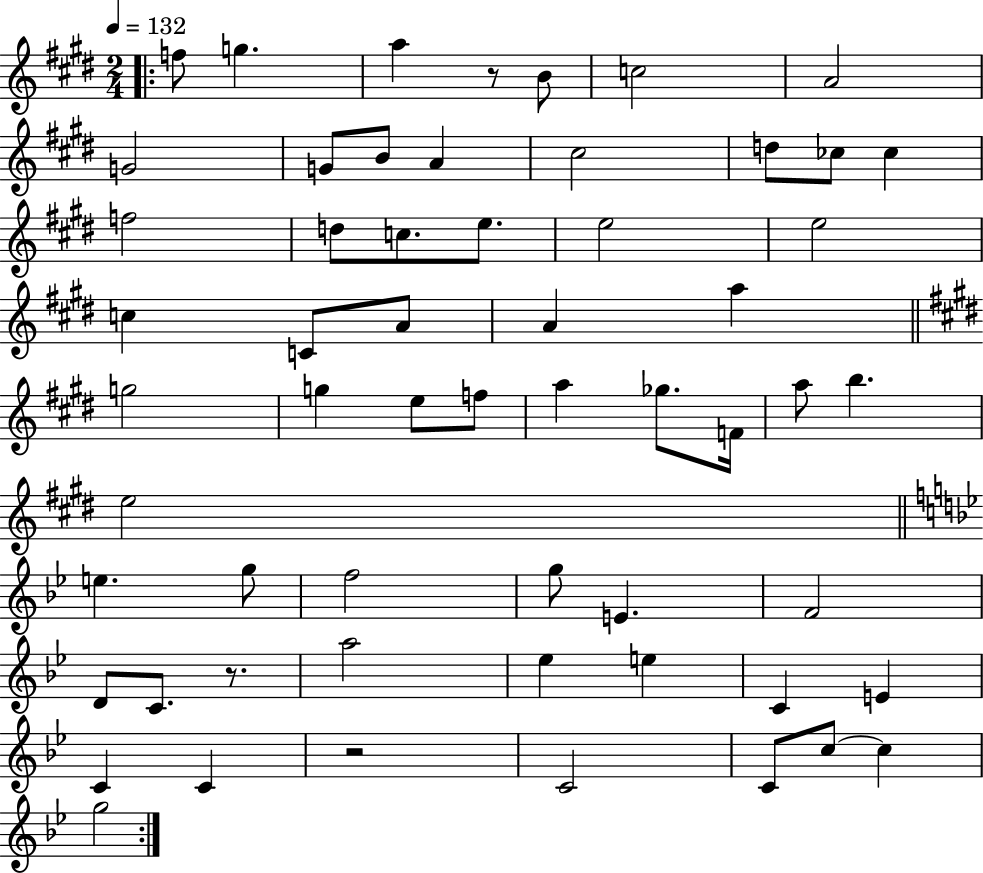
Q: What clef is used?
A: treble